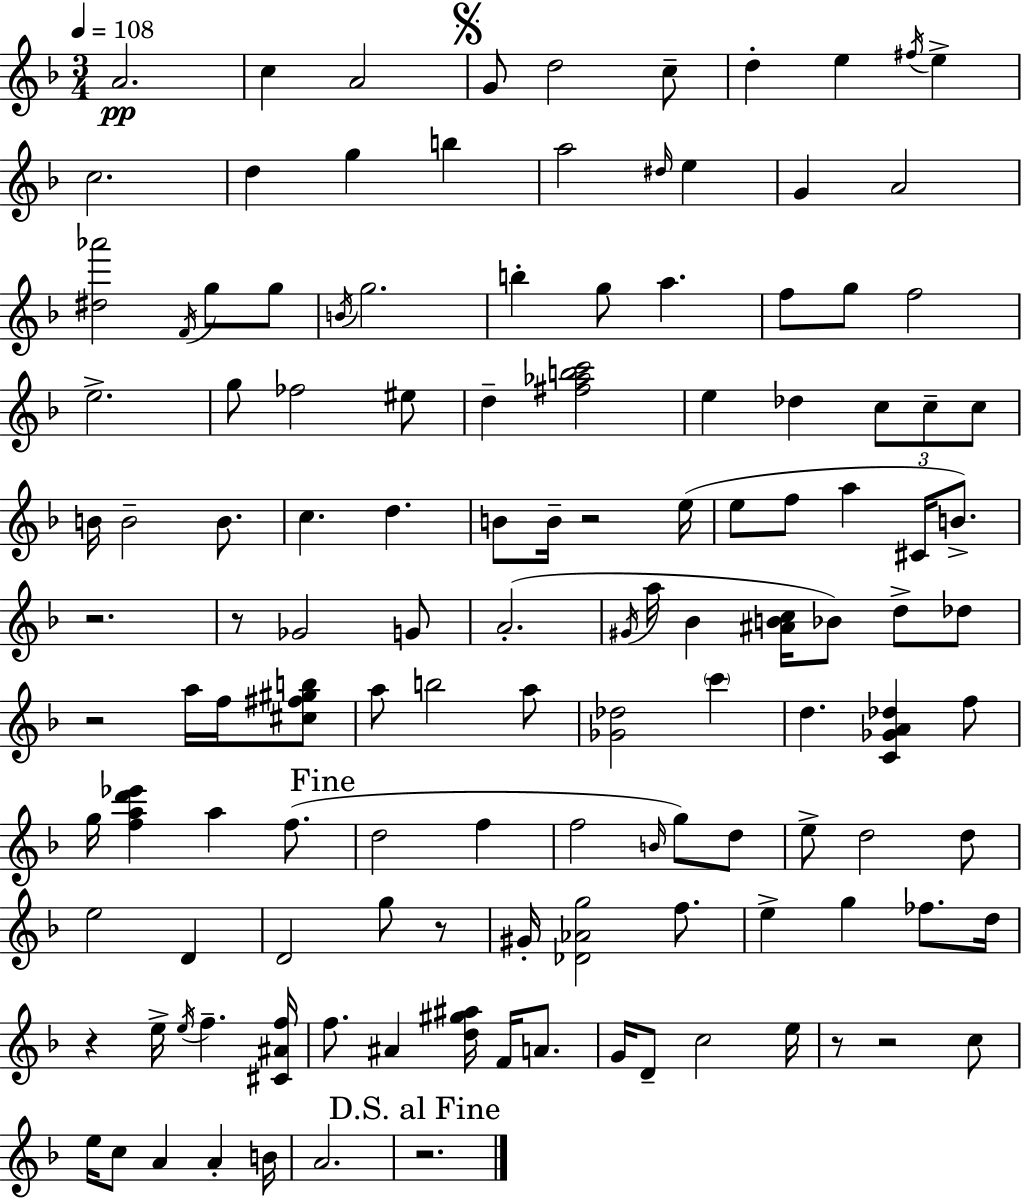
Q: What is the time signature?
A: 3/4